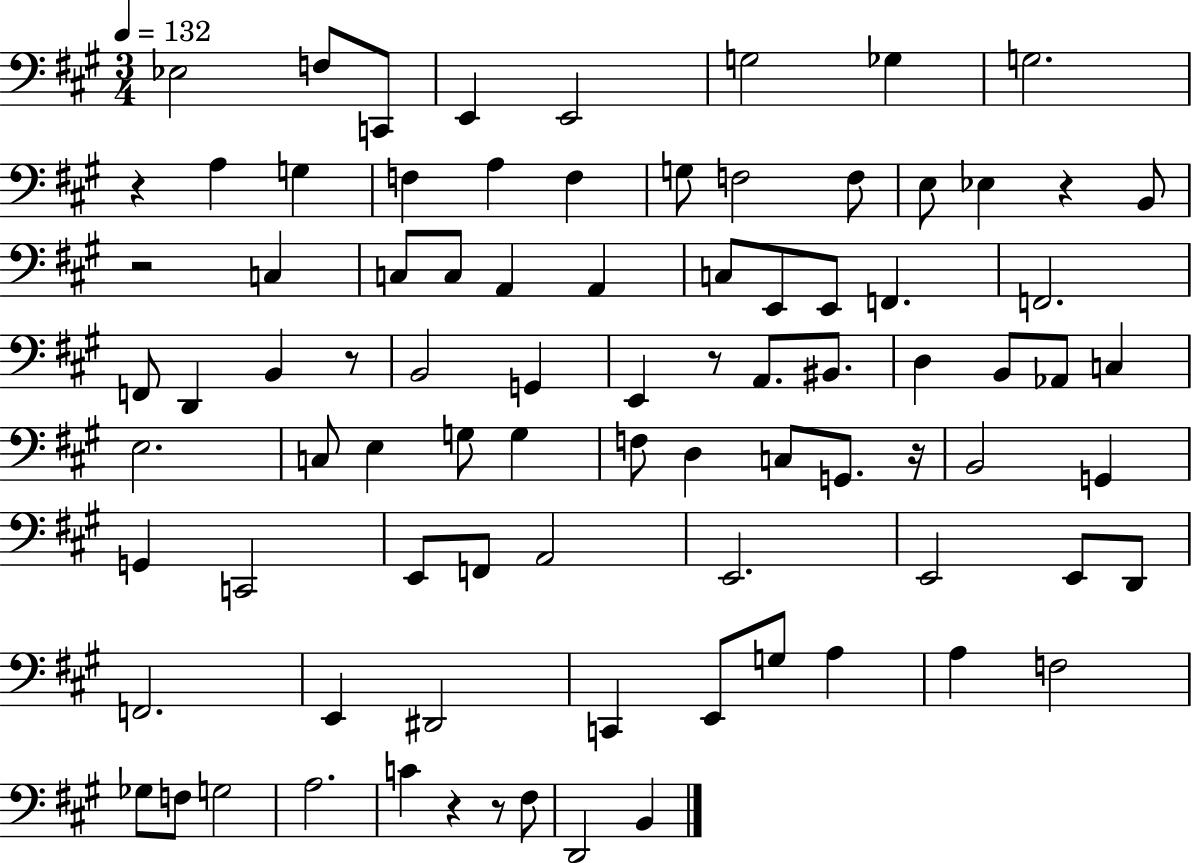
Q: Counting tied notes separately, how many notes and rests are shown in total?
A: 86